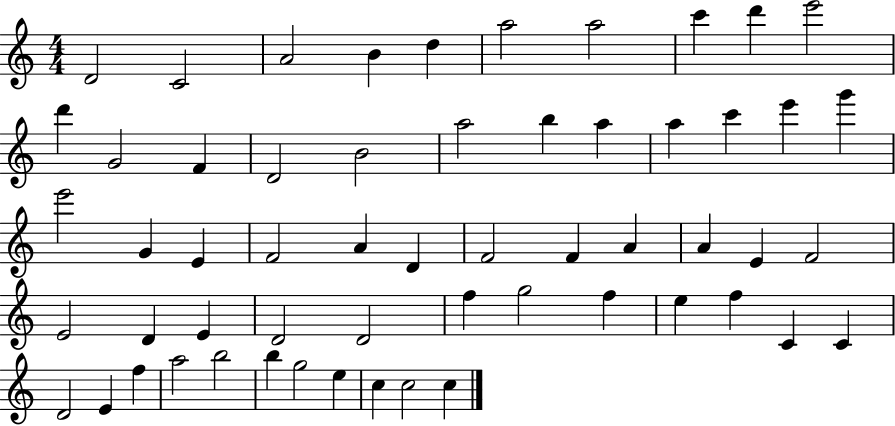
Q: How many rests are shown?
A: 0